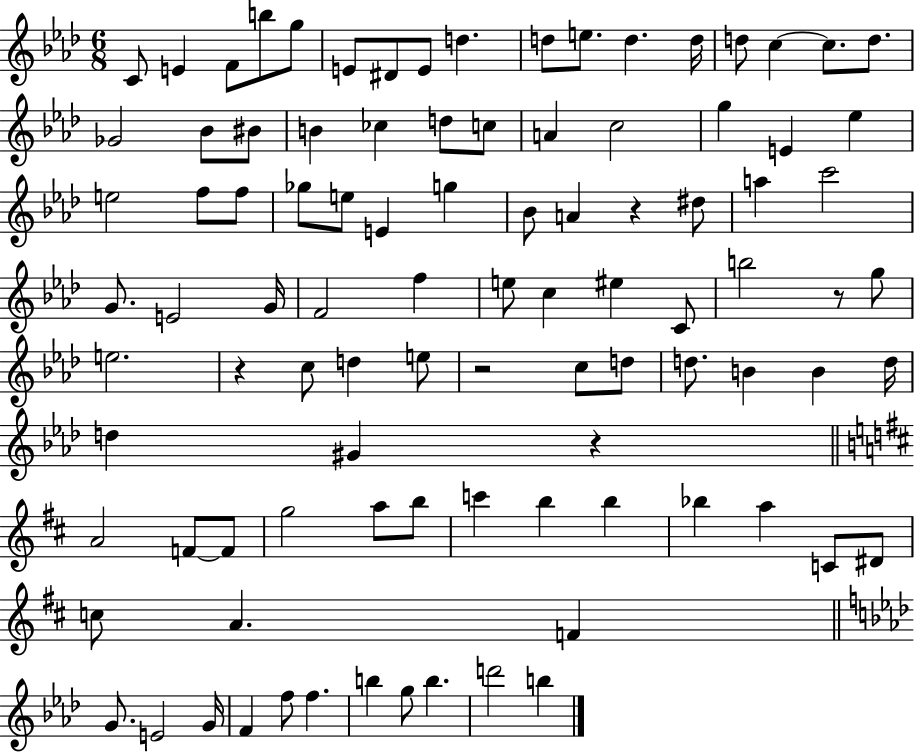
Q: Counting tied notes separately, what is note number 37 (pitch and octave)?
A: Bb4